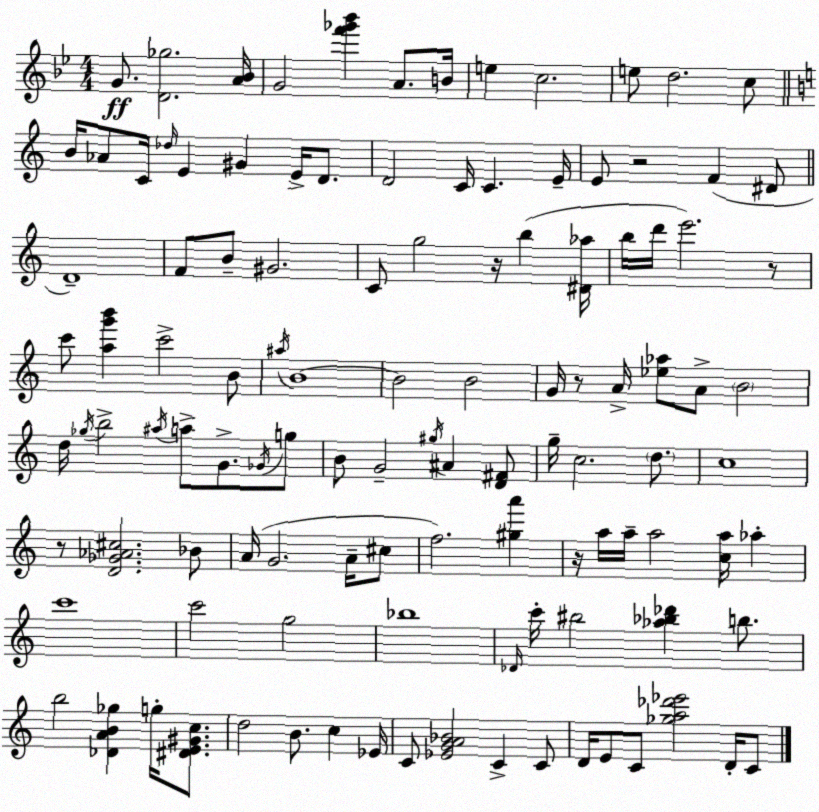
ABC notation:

X:1
T:
M:4/4
L:1/8
K:Bb
!ff!G3/2 [D_g]6 [AB]/2 | G4 [f'_g'b']2 A3/2 =B/2 | =e2 c6 | =e d6 c ||
K:C
B/2 _A C/2 {_d/2} E2 ^G2 !accent!E/2 =D3/2 | D4 C/2 C3 !tenuto!E/2 | E z4 (F2 ^D ||
K:C
!tenuto!D8) | F !tenuto!B ^G6 | C g4 z/2 (b2 [^D_a]/2 | b/2 d'/2 e'6) z |
c' [ag'b']2 !accent!c'4 B | {/^a/2} B8- | B4 B4 | G/2 z !accent!A/2 [_e_a] !accent!=A B4 |
d/2 {/_g/2} !accent!b4 {/^a/2} !accent!=a !accent!=G3/2 {/_G/2} =g | B !tenuto!G4 {/^g/2} ^A2 [D^F] | !tenuto!g/2 c6 d3/2 | c8 |
z [D_G_A^c]6 _B | (A/2 G6 !tenuto!A/2 ^c | f6) [^ga']2 | z/2 a/2 !tenuto!a/2 a4 [ca]/2 ._a2 |
c'8 | c'4 g4 | _b8 | {_D/2} .c'/2 ^b4 [_a_b_d']2 =b3/2 |
b4 [_DAB_g]2 .=g/2 [^DE^Gc]3/2 | d4 B3/2 c2 _E/2 | C [_EGA_B]4 !accent!C2 C | D/2 E C [_ga_d'_e']4 .=D/2 C |]